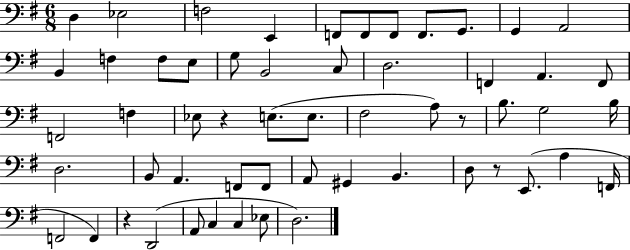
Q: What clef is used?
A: bass